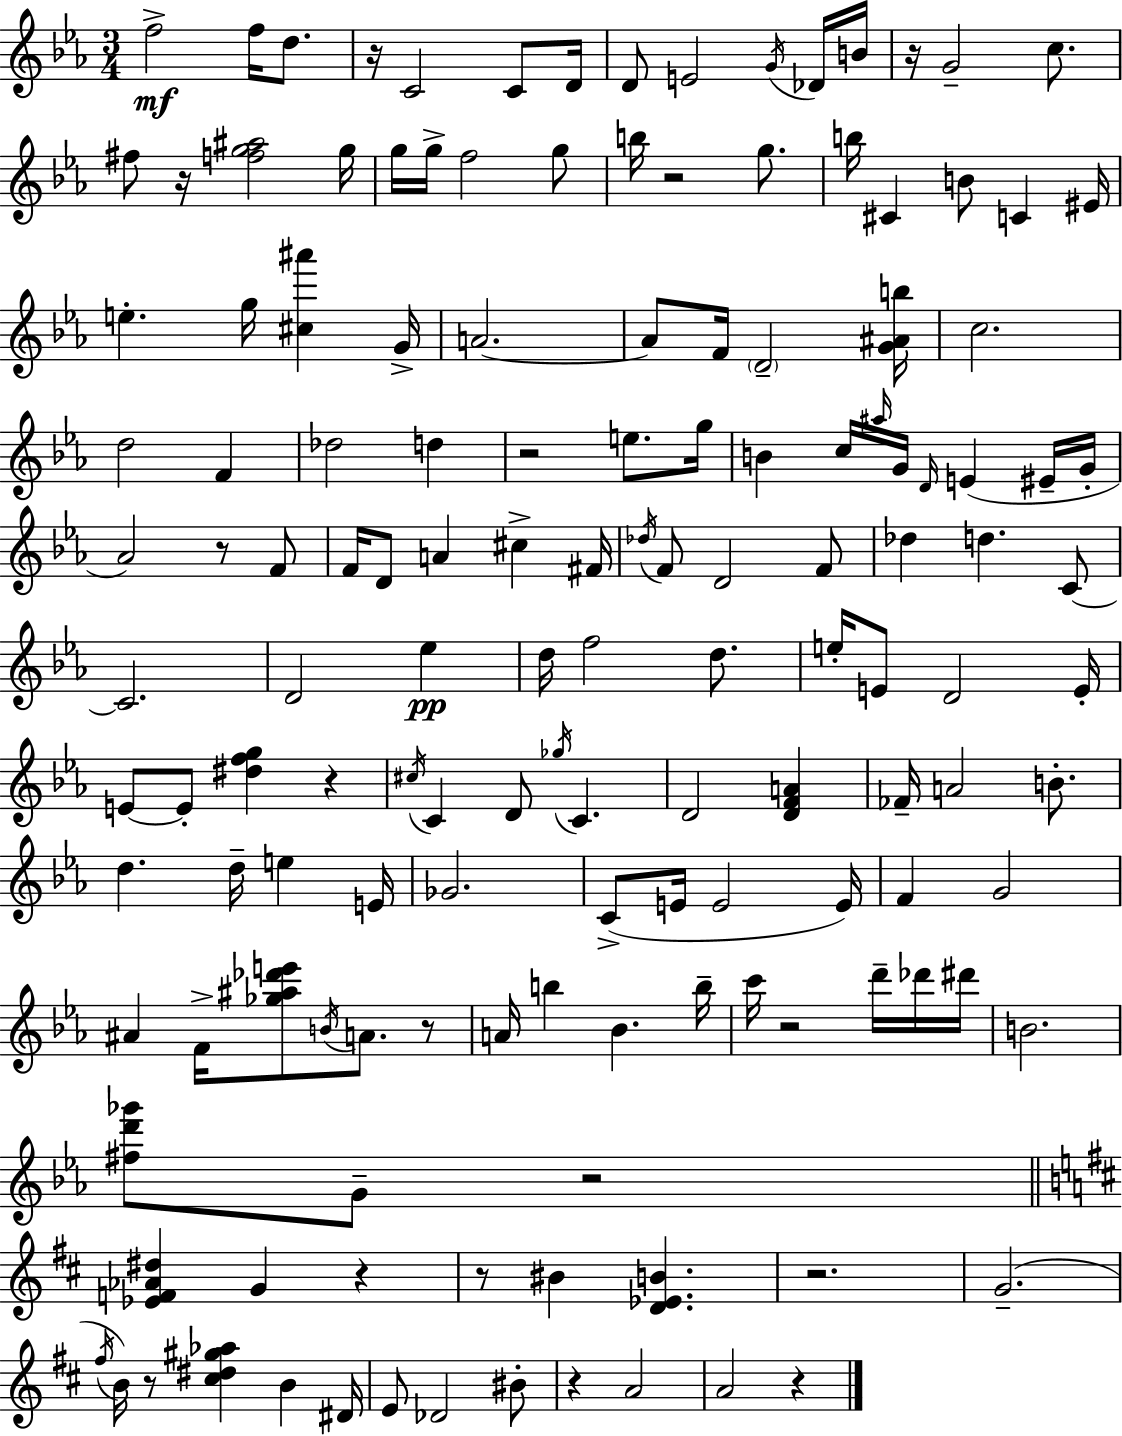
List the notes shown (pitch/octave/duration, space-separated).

F5/h F5/s D5/e. R/s C4/h C4/e D4/s D4/e E4/h {G4/s} Db4/s B4/s R/s G4/h C5/e. F#5/e R/s [F5,G5,A#5]/h G5/s G5/s G5/s F5/h G5/e B5/s R/h G5/e. B5/s C#4/q B4/e C4/q E#4/s E5/q. G5/s [C#5,A#6]/q G4/s A4/h. A4/e F4/s D4/h [G4,A#4,B5]/s C5/h. D5/h F4/q Db5/h D5/q R/h E5/e. G5/s B4/q C5/s {A#5/s} G4/s {D4/s} E4/q E#4/s G4/s Ab4/h R/e F4/e F4/s D4/e A4/q C#5/q F#4/s {Db5/s} F4/e D4/h F4/e Db5/q D5/q. C4/e C4/h. D4/h Eb5/q D5/s F5/h D5/e. E5/s E4/e D4/h E4/s E4/e E4/e [D#5,F5,G5]/q R/q {C#5/s} C4/q D4/e {Gb5/s} C4/q. D4/h [D4,F4,A4]/q Fb4/s A4/h B4/e. D5/q. D5/s E5/q E4/s Gb4/h. C4/e E4/s E4/h E4/s F4/q G4/h A#4/q F4/s [Gb5,A#5,Db6,E6]/e {B4/s} A4/e. R/e A4/s B5/q Bb4/q. B5/s C6/s R/h D6/s Db6/s D#6/s B4/h. [F#5,D6,Gb6]/e G4/e R/h [Eb4,F4,Ab4,D#5]/q G4/q R/q R/e B#4/q [D4,Eb4,B4]/q. R/h. G4/h. {F#5/s} B4/s R/e [C#5,D#5,G#5,Ab5]/q B4/q D#4/s E4/e Db4/h B#4/e R/q A4/h A4/h R/q